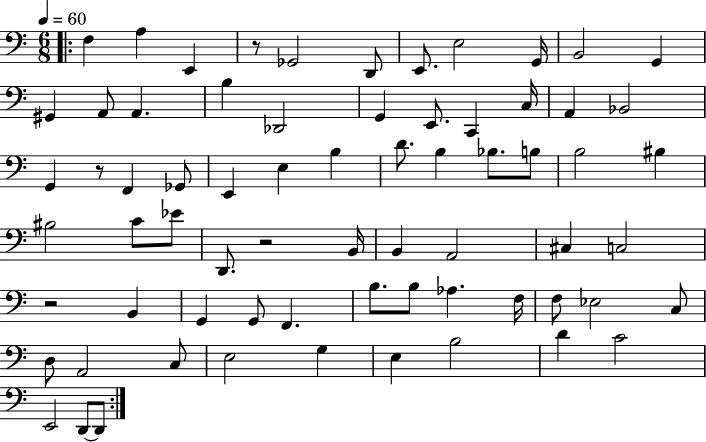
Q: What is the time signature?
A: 6/8